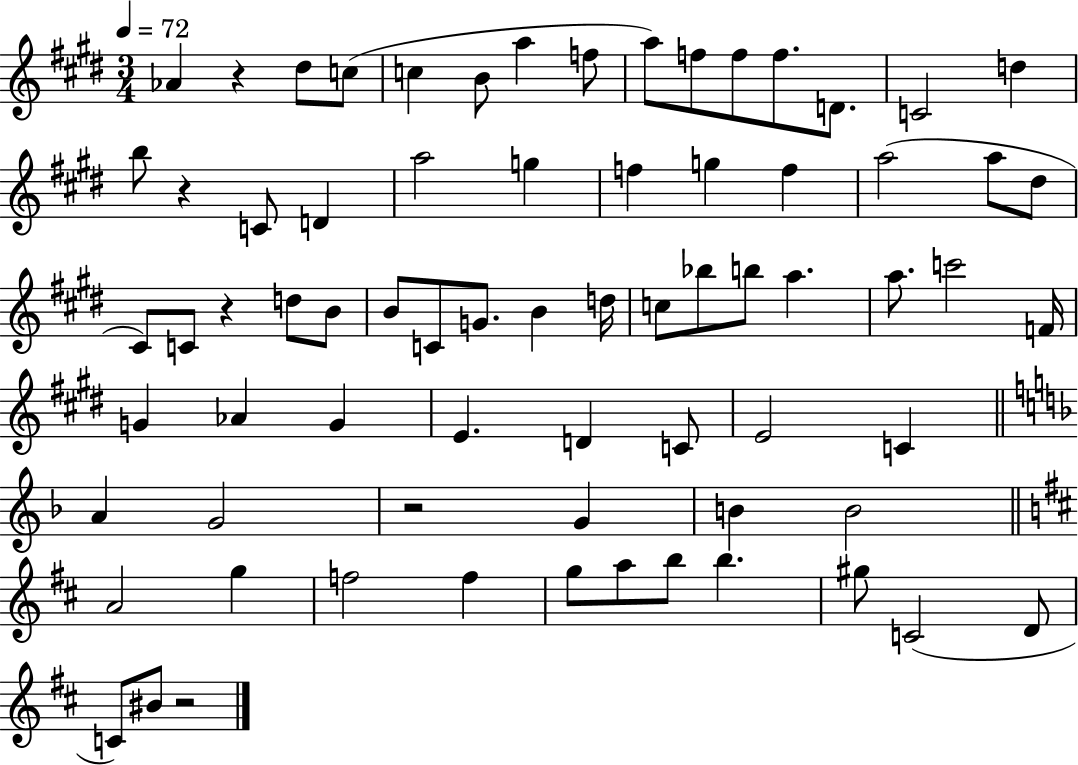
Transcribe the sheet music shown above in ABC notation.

X:1
T:
M:3/4
L:1/8
Q:1/4=72
K:E
_A2 z2 d (=c | =c2 B a2 =f | a) =f =f =f3/2 =D3/2 | =C4 =d2 |
b z2 =C =D2 | a4 =g2 | =f2 =g2 =f2 | (a4 a d |
C) =C z2 =d B | B =C =G3/2 B2 =d/2 | =c _b =b a3 | a3/2 =c'4 =F/2 |
=G2 _A2 =G2 | E3 =D2 =C | E4 =C2 ||
K:F
A2 G4 | z4 G2 | =B2 =B4 ||
K:D
A4 g2 | =f4 =f2 | g a b b3 | ^g (=C4 D |
=C) ^B z4 |]